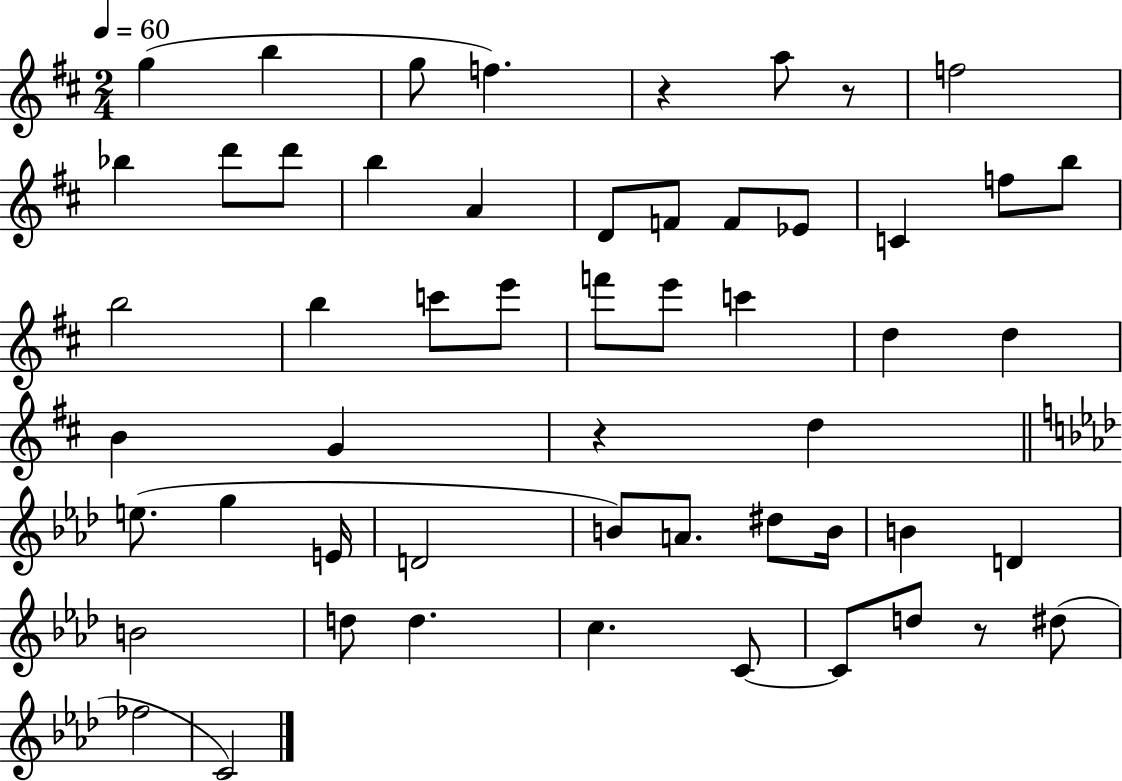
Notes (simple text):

G5/q B5/q G5/e F5/q. R/q A5/e R/e F5/h Bb5/q D6/e D6/e B5/q A4/q D4/e F4/e F4/e Eb4/e C4/q F5/e B5/e B5/h B5/q C6/e E6/e F6/e E6/e C6/q D5/q D5/q B4/q G4/q R/q D5/q E5/e. G5/q E4/s D4/h B4/e A4/e. D#5/e B4/s B4/q D4/q B4/h D5/e D5/q. C5/q. C4/e C4/e D5/e R/e D#5/e Fb5/h C4/h